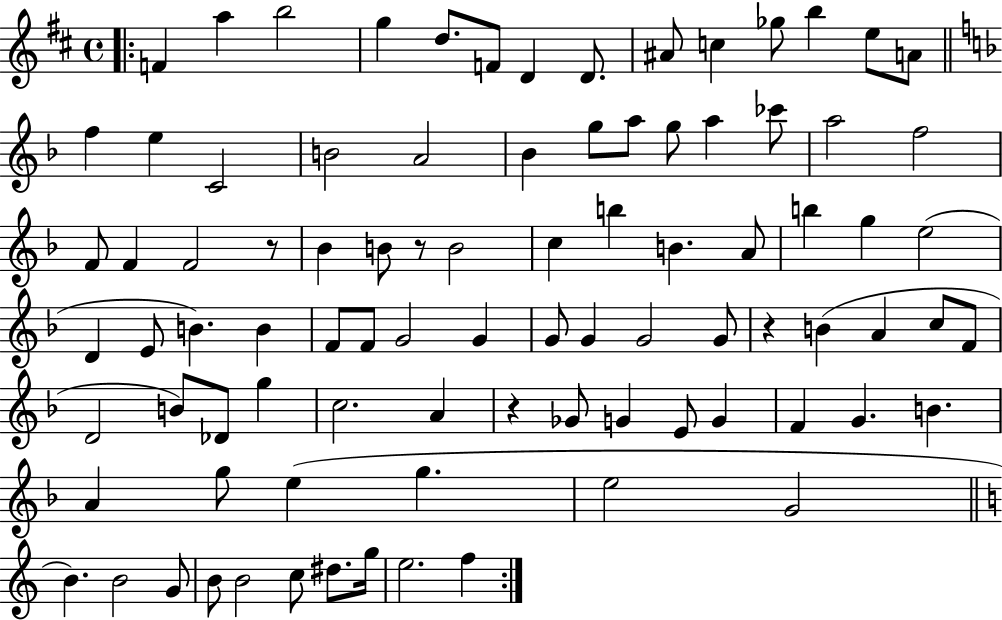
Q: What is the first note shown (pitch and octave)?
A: F4